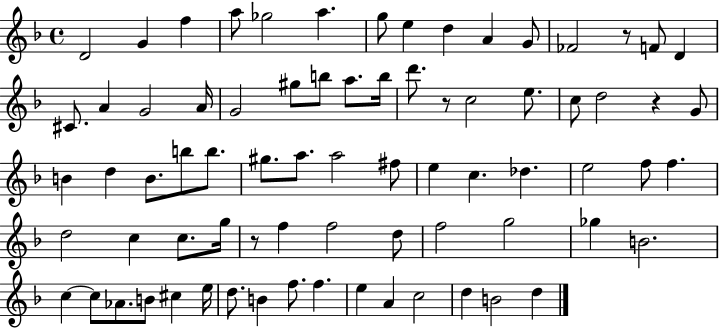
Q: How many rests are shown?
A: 4